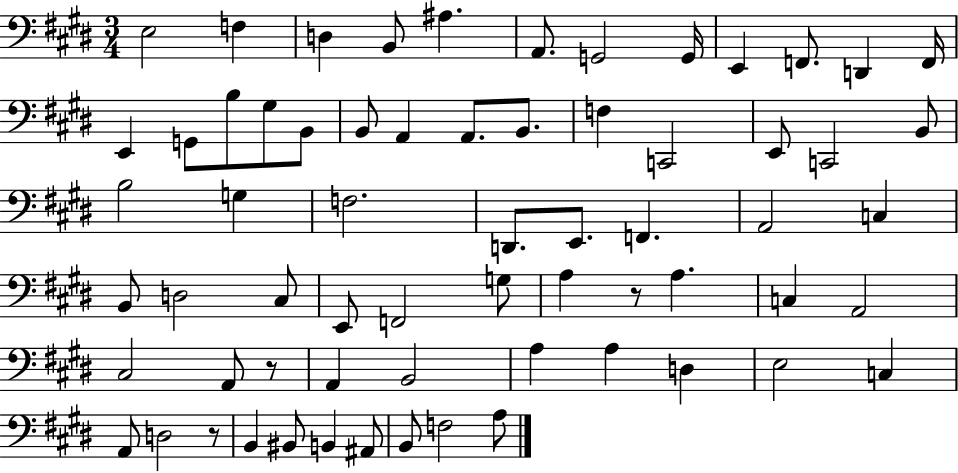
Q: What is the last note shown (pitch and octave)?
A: A3